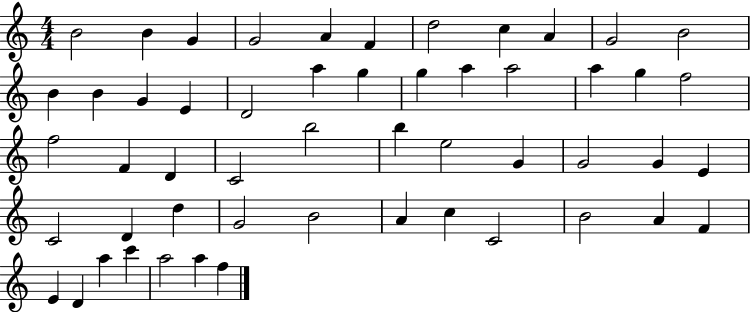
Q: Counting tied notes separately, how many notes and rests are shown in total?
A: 53